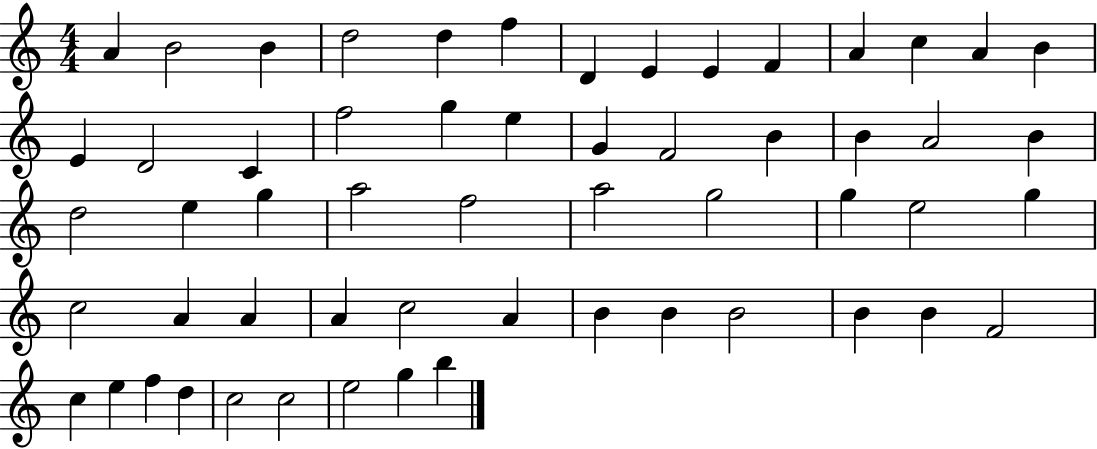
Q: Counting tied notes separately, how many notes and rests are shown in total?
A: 57